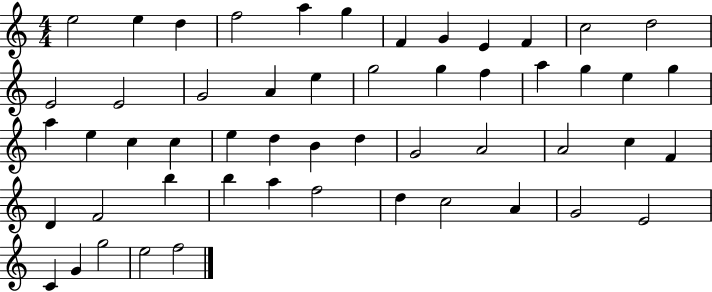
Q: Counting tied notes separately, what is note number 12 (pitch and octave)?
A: D5